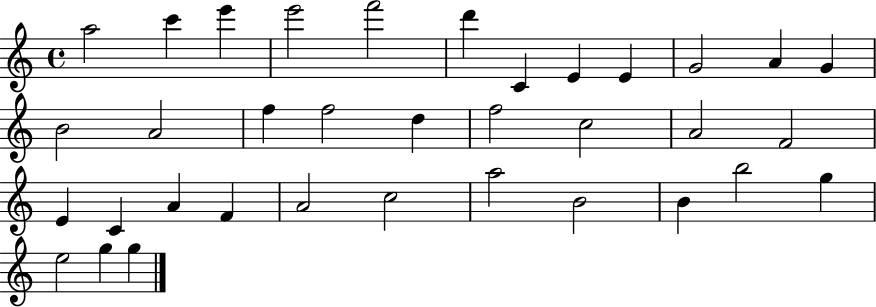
{
  \clef treble
  \time 4/4
  \defaultTimeSignature
  \key c \major
  a''2 c'''4 e'''4 | e'''2 f'''2 | d'''4 c'4 e'4 e'4 | g'2 a'4 g'4 | \break b'2 a'2 | f''4 f''2 d''4 | f''2 c''2 | a'2 f'2 | \break e'4 c'4 a'4 f'4 | a'2 c''2 | a''2 b'2 | b'4 b''2 g''4 | \break e''2 g''4 g''4 | \bar "|."
}